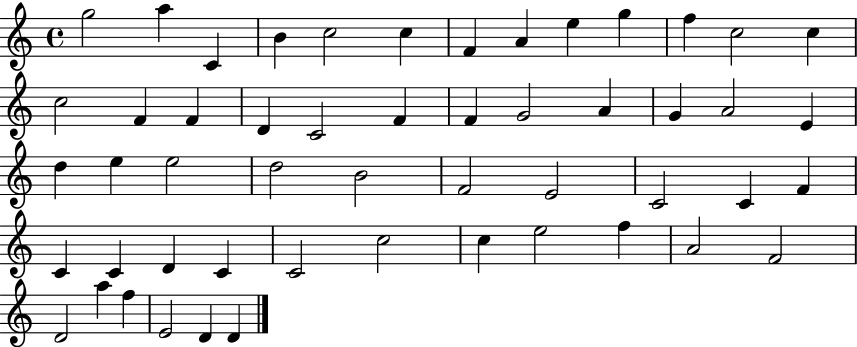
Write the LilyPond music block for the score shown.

{
  \clef treble
  \time 4/4
  \defaultTimeSignature
  \key c \major
  g''2 a''4 c'4 | b'4 c''2 c''4 | f'4 a'4 e''4 g''4 | f''4 c''2 c''4 | \break c''2 f'4 f'4 | d'4 c'2 f'4 | f'4 g'2 a'4 | g'4 a'2 e'4 | \break d''4 e''4 e''2 | d''2 b'2 | f'2 e'2 | c'2 c'4 f'4 | \break c'4 c'4 d'4 c'4 | c'2 c''2 | c''4 e''2 f''4 | a'2 f'2 | \break d'2 a''4 f''4 | e'2 d'4 d'4 | \bar "|."
}